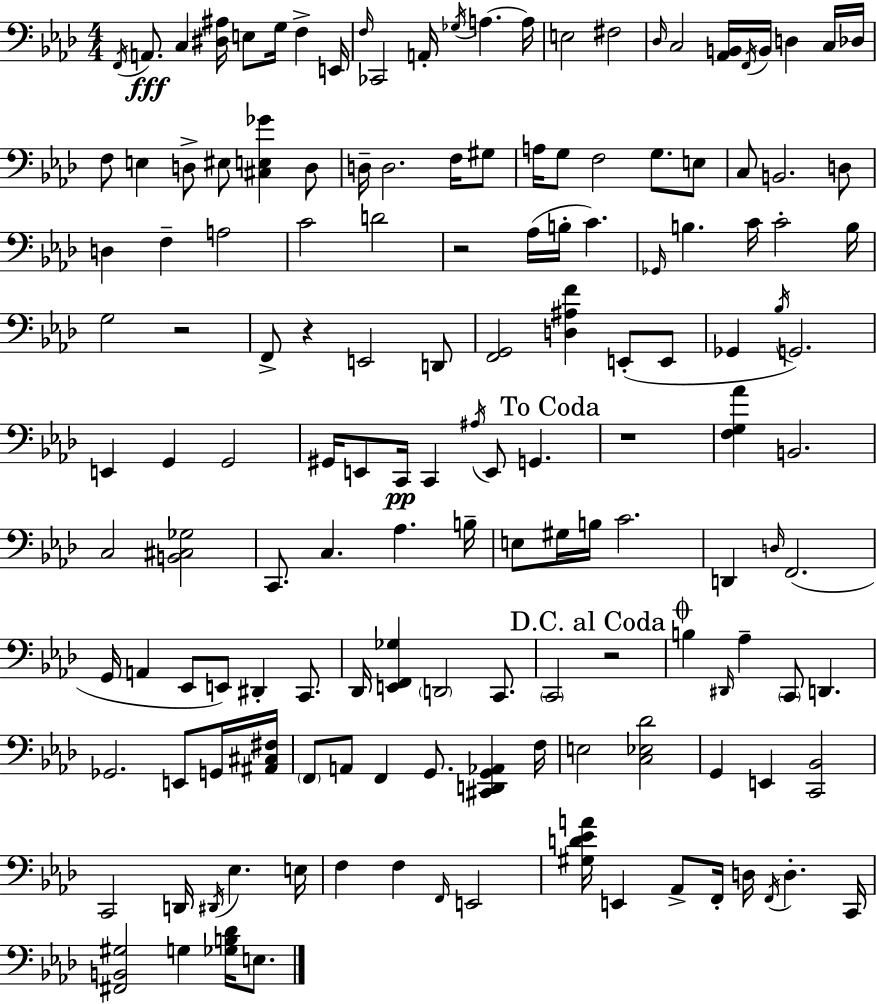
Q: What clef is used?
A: bass